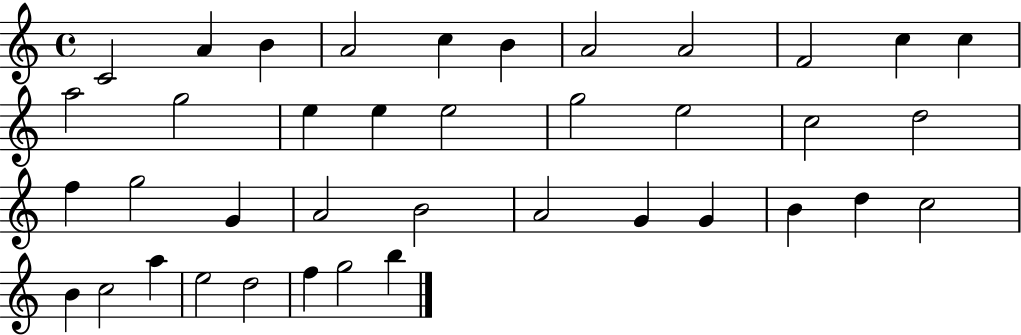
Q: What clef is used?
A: treble